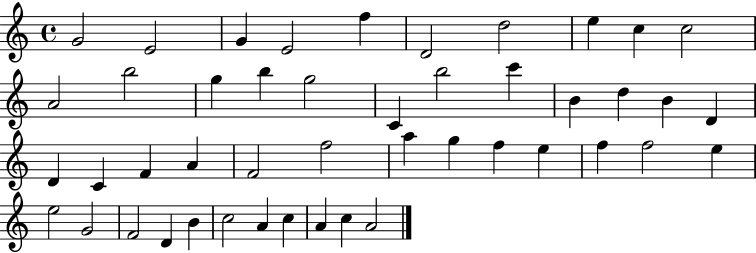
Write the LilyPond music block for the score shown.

{
  \clef treble
  \time 4/4
  \defaultTimeSignature
  \key c \major
  g'2 e'2 | g'4 e'2 f''4 | d'2 d''2 | e''4 c''4 c''2 | \break a'2 b''2 | g''4 b''4 g''2 | c'4 b''2 c'''4 | b'4 d''4 b'4 d'4 | \break d'4 c'4 f'4 a'4 | f'2 f''2 | a''4 g''4 f''4 e''4 | f''4 f''2 e''4 | \break e''2 g'2 | f'2 d'4 b'4 | c''2 a'4 c''4 | a'4 c''4 a'2 | \break \bar "|."
}